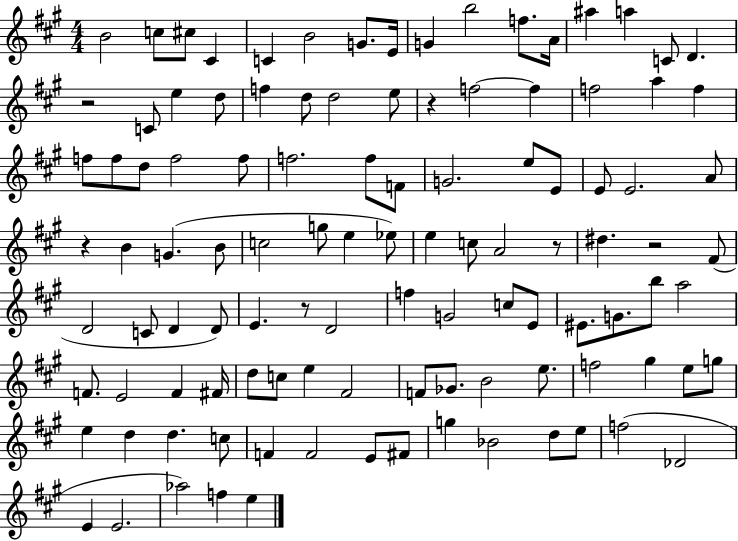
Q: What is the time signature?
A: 4/4